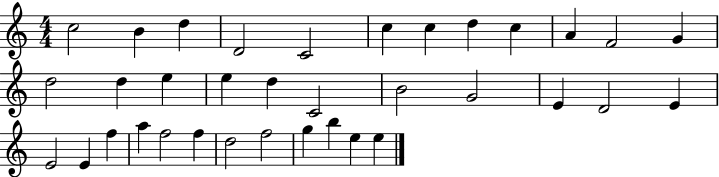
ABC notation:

X:1
T:
M:4/4
L:1/8
K:C
c4 B2 d2 | D4 C4 | c2 c2 d2 c2 | A2 F4 G2 |
d4 d2 e2 | e2 d2 C4 | B4 G4 | E2 D4 E2 |
E4 E2 f2 | a2 f4 f2 | d4 f4 | g2 b2 e2 e2 |]